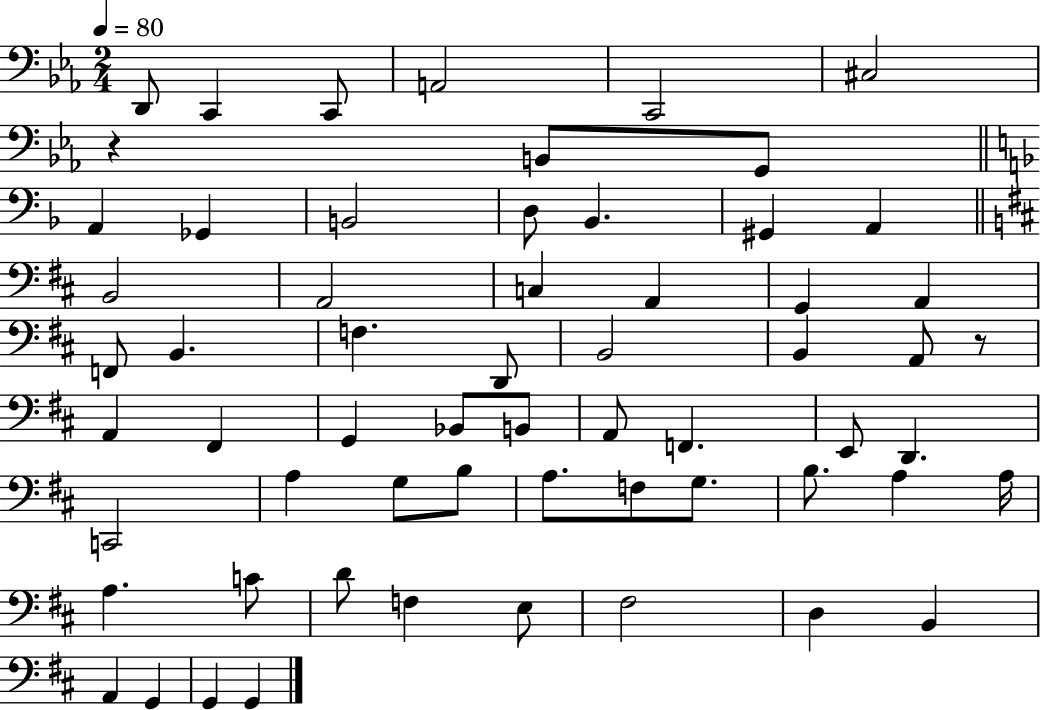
X:1
T:
M:2/4
L:1/8
Q:1/4=80
K:Eb clef=bass
D,, C,,2 C,, | =A,,4 | C,,4 | ^C,4 |
z2 =B,, G,, ||
K:F clef=bass
A,,2 _G,,2 | =B,,4 | D, B,,3 | ^G,,2 A,,2 ||
K:D clef=bass
B,,4 | A,,4 | =C,2 A,,2 | G,,2 A,,2 |
=F,, B,,3 | =F,3 D,, | B,,4 | B,,2 A,, z |
A,,2 F,,2 | G,,2 _B,, =B,, | A,, =F,,3 | E,, D,,3 |
=C,,4 | A,2 G, B, | A,3/2 =F, G,3/2 | B,3/2 A,2 A,/2 |
A,3 =C | D =F,2 E, | F,4 | D,2 B,,2 |
A,,2 G,,2 | G,,2 G,,2 |]